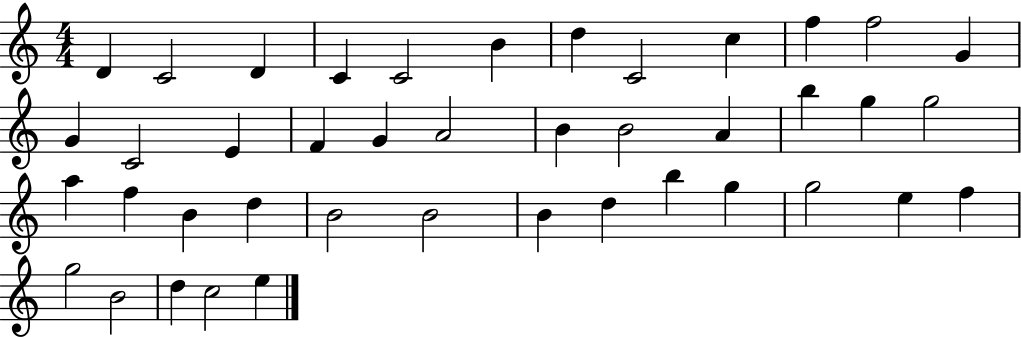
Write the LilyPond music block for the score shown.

{
  \clef treble
  \numericTimeSignature
  \time 4/4
  \key c \major
  d'4 c'2 d'4 | c'4 c'2 b'4 | d''4 c'2 c''4 | f''4 f''2 g'4 | \break g'4 c'2 e'4 | f'4 g'4 a'2 | b'4 b'2 a'4 | b''4 g''4 g''2 | \break a''4 f''4 b'4 d''4 | b'2 b'2 | b'4 d''4 b''4 g''4 | g''2 e''4 f''4 | \break g''2 b'2 | d''4 c''2 e''4 | \bar "|."
}